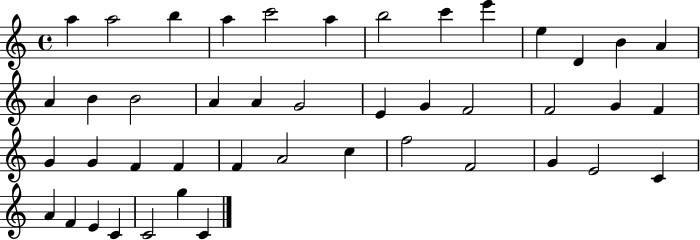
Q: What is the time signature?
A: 4/4